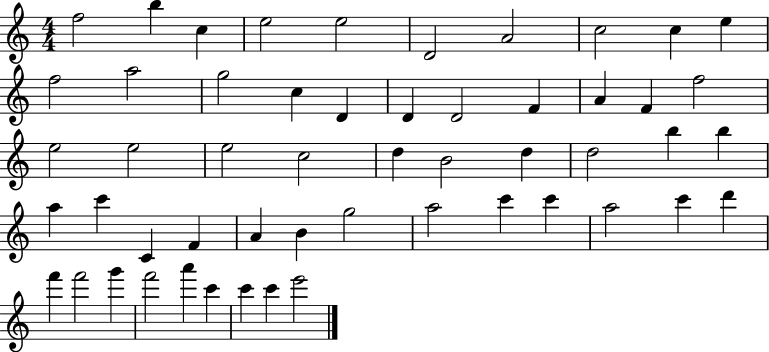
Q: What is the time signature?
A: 4/4